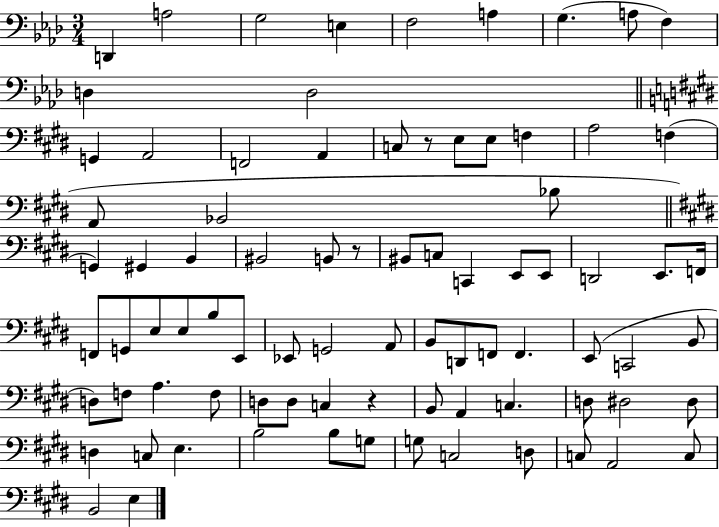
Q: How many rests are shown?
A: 3